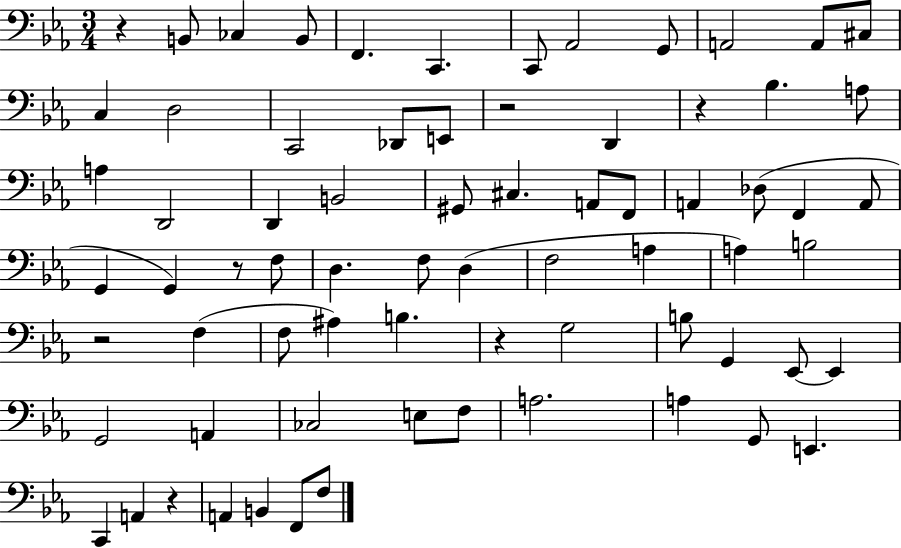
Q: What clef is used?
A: bass